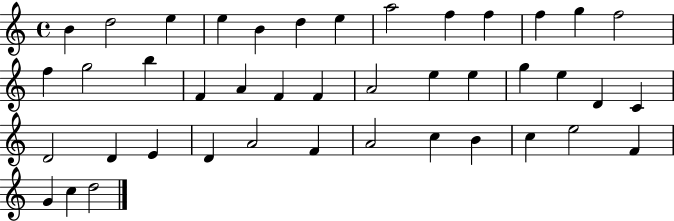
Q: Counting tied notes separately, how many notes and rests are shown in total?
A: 42